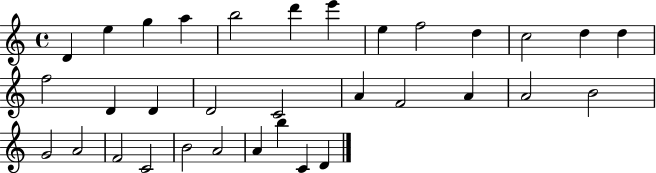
X:1
T:
M:C
L:1/8
K:C
D2 e2 g2 a2 | b4 d'2 e'2 | e2 f4 d2 | c4 d2 d2 |
f4 D2 D2 | D4 C4 | A2 F4 A2 | A4 B4 |
G4 A4 | F4 C4 | B4 A4 | A2 b2 C2 D2 |]